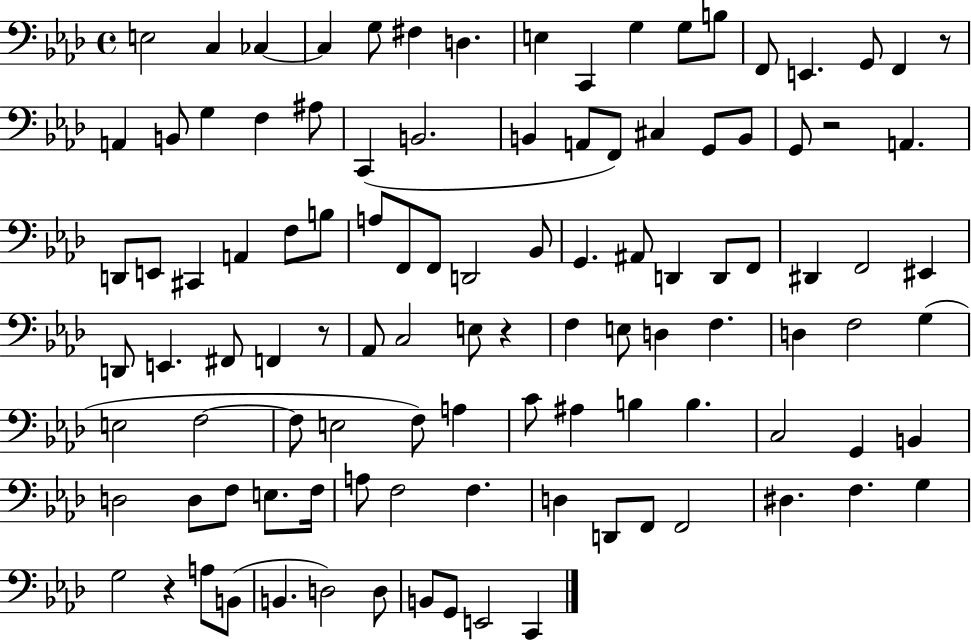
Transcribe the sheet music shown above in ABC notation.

X:1
T:
M:C
L:1/8
K:Ab clef=bass
=E,4 C,2 _C,2- | _C,2 G, ^F,2 =D,3 | =E,2 C,,2 G,2 G, =B, | F,, =E,,3 G,, F,,2 z |
=A,,2 =B,, G,2 F,2 ^A, | (C,,2 =B,,6 | =B,,2 =A,, F,,) ^C,2 G,, =B,, | G,, z4 =A,,3 |
=D,, =E,, ^C,,2 =A,,2 F, =B, | =A, F,, F,, =D,,4 B,, | G,,3 ^A,, =D,,2 =D,, F,, | ^D,,2 F,,4 ^E,,2 |
=D,, =E,,3 ^F,, =F,,2 z | A,, C,4 =E, z2 | F,2 =E, =D,2 F,3 | =D,2 F,4 (G,2 |
=E,4 F,4- | F, =E,4 F,) =A,2 | C ^A,2 =B,2 =B,3 | C,4 G,,2 =B,,2 |
=D,4 =D, F, =E,3/2 F,/2 | =A, F,4 F,3 | =D,2 =D,, F,, F,,4 | ^D,3 F,3 G,2 |
G,4 z2 =A, (=B,, | =B,,3 =D,4) =D, | =B,, G,, =E,,4 C,,2 |]